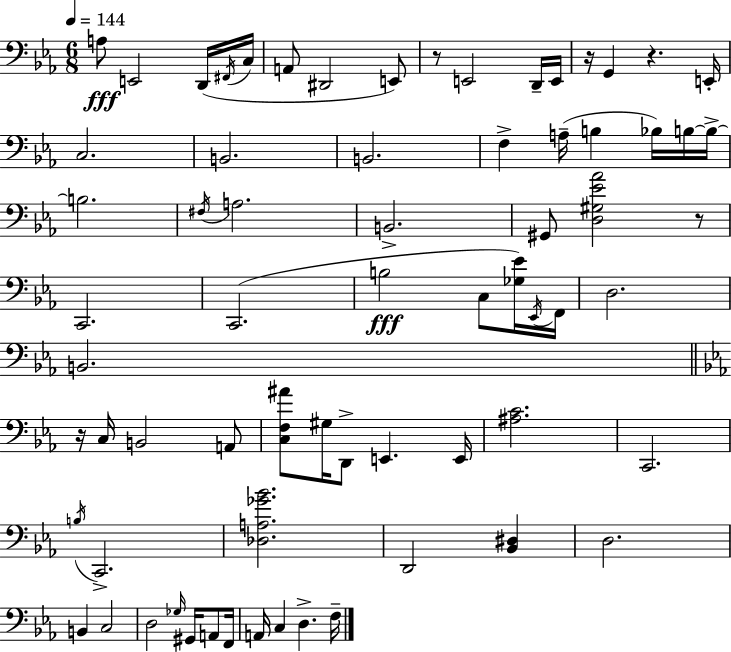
A3/e E2/h D2/s {F#2/s} C3/s A2/e D#2/h E2/e R/e E2/h D2/s E2/s R/s G2/q R/q. E2/s C3/h. B2/h. B2/h. F3/q A3/s B3/q Bb3/s B3/s B3/s B3/h. {F#3/s} A3/h. B2/h. G#2/e [D3,G#3,Eb4,Ab4]/h R/e C2/h. C2/h. B3/h C3/e [Gb3,Eb4]/s {Eb2/s} F2/s D3/h. B2/h. R/s C3/s B2/h A2/e [C3,F3,A#4]/e G#3/s D2/e E2/q. E2/s [A#3,C4]/h. C2/h. {B3/s} C2/h. [Db3,A3,Gb4,Bb4]/h. D2/h [Bb2,D#3]/q D3/h. B2/q C3/h D3/h {Gb3/s} G#2/s A2/e F2/s A2/s C3/q D3/q. F3/s